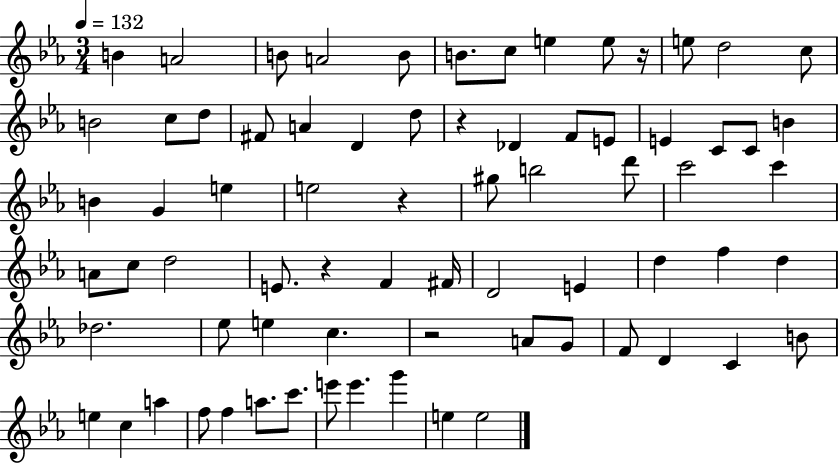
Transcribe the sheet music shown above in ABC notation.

X:1
T:
M:3/4
L:1/8
Q:1/4=132
K:Eb
=B2 =A4 | =B =A4 =B | =B3/2 c =e2 =e z/2 | =e d4 c |
=B4 c d | ^F =A2 D2 d | z2 _D2 F =E | =E2 C C =B2 |
=B2 G2 =e2 | =e4 z2 | ^g =b4 d' | c'4 c'2 |
=A c d4 | =E3/2 z2 F2 ^F/2 | D4 =E2 | d2 f2 d2 |
_d6 | e =e2 c3 | z4 =A G | F D2 C2 =B |
=e2 c2 =a2 | f f2 =a3/2 c'3/2 | =e' =e'3 g'2 | =e2 =e4 |]